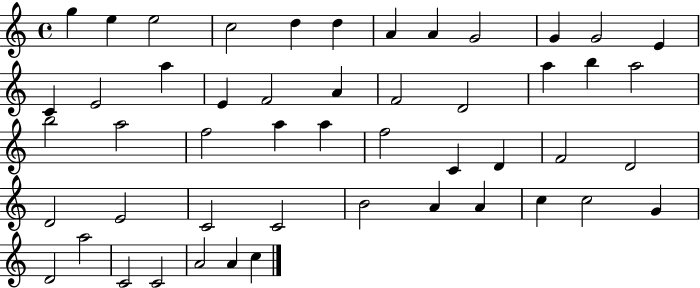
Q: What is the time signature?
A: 4/4